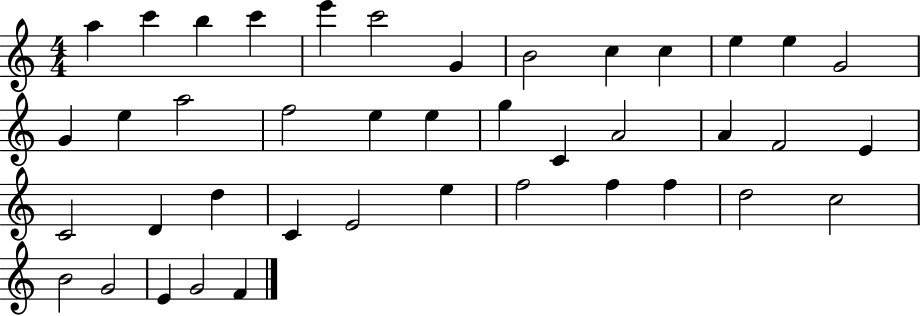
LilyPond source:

{
  \clef treble
  \numericTimeSignature
  \time 4/4
  \key c \major
  a''4 c'''4 b''4 c'''4 | e'''4 c'''2 g'4 | b'2 c''4 c''4 | e''4 e''4 g'2 | \break g'4 e''4 a''2 | f''2 e''4 e''4 | g''4 c'4 a'2 | a'4 f'2 e'4 | \break c'2 d'4 d''4 | c'4 e'2 e''4 | f''2 f''4 f''4 | d''2 c''2 | \break b'2 g'2 | e'4 g'2 f'4 | \bar "|."
}